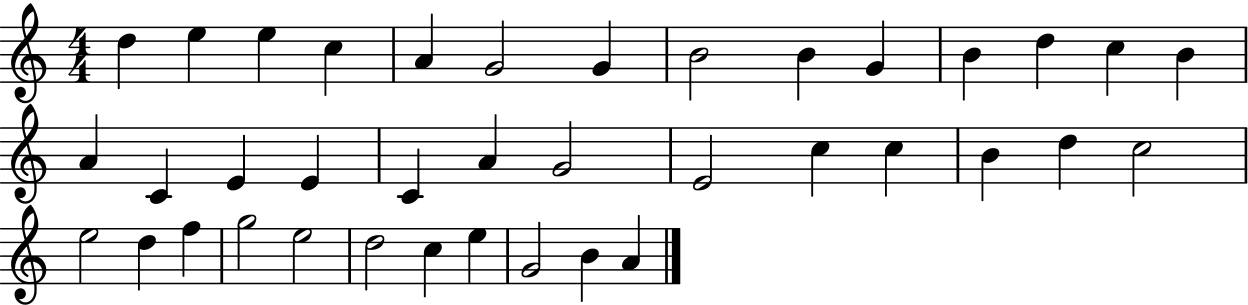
{
  \clef treble
  \numericTimeSignature
  \time 4/4
  \key c \major
  d''4 e''4 e''4 c''4 | a'4 g'2 g'4 | b'2 b'4 g'4 | b'4 d''4 c''4 b'4 | \break a'4 c'4 e'4 e'4 | c'4 a'4 g'2 | e'2 c''4 c''4 | b'4 d''4 c''2 | \break e''2 d''4 f''4 | g''2 e''2 | d''2 c''4 e''4 | g'2 b'4 a'4 | \break \bar "|."
}